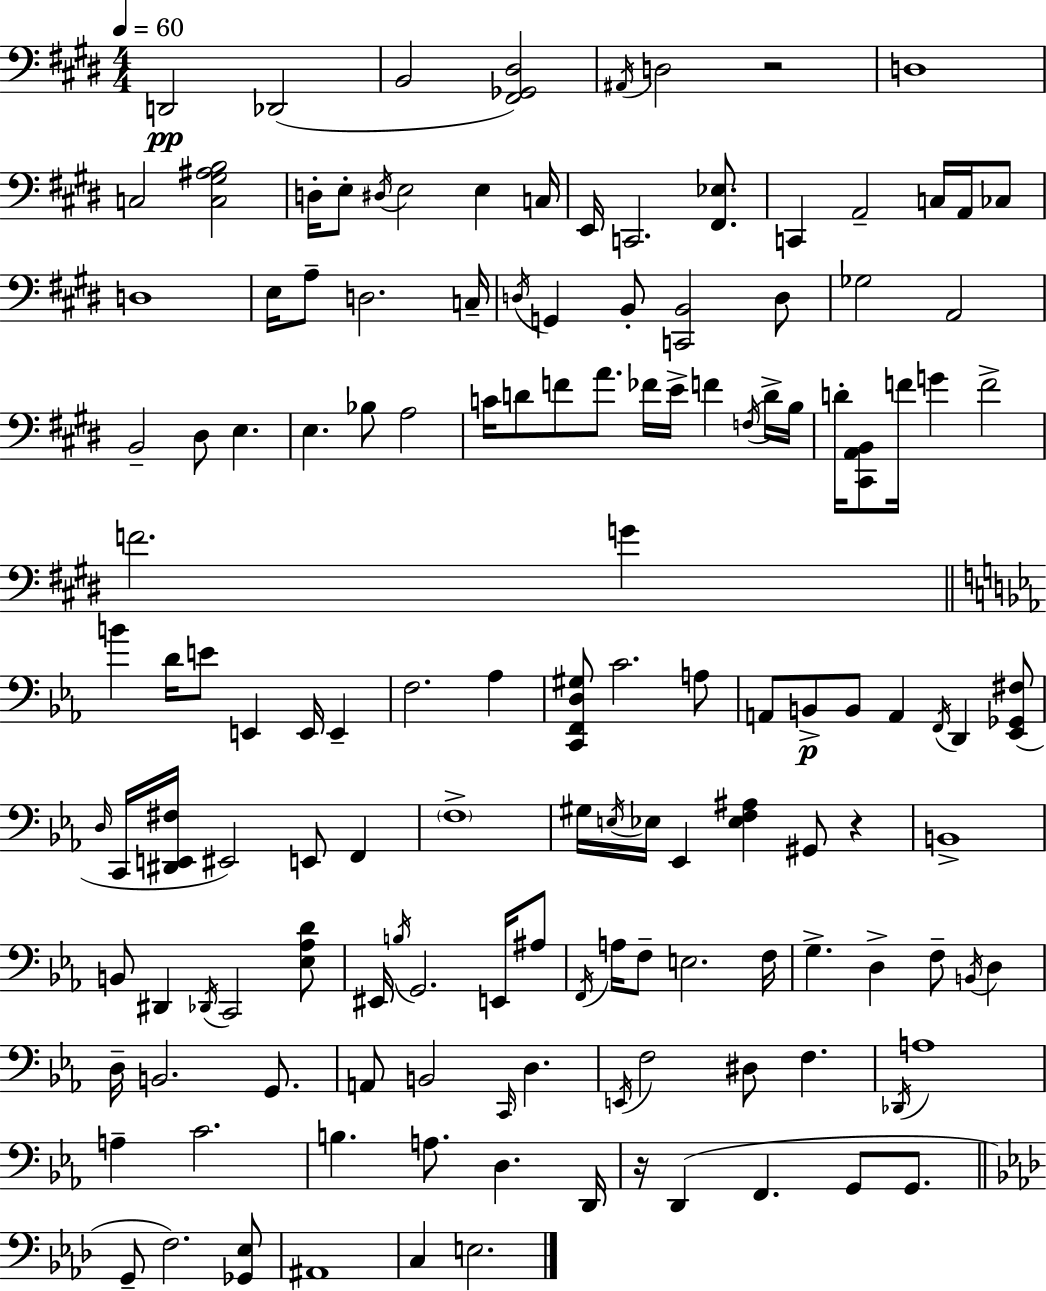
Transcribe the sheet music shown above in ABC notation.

X:1
T:
M:4/4
L:1/8
Q:1/4=60
K:E clef=bass
!pp!=D,,4 (_D,,4 | B,,4 [F,,_G,,D,]4) | {/^A,,/2} =D,4 z4 | =D,8 |
=C,4 [=C,G,^A,B,]4 | .=D,/2 .E, {/^D,/2} E,4 E,2 =C,/2 | E,,/2 =C,,6 [F,,_E,]3/2 | =C,,2 !tenuto!A,,4 =C,/2 A,,/2 _C, |
=D,8 | E,/2 !tenuto!A, =D,6 !tenuto!=C,/2 | {/=D,/2} =G,,2 .B,, [=C,,B,,]4 =D, | _G,4 A,,4 |
!tenuto!B,,4 D, E,3 | E,3 _B, A,4 | =C/2 =D =F A3/2 _F/2 !accent!E/2 =F2 {/=F,/2} !accent!=D/2 B,/2 | .=D/2 [C,,A,,B,,] =F/2 =G2 !accent!=F4 |
=F6 =G2 ||
K:Eb clef=bass
=B2 D/2 =E =E,,2 =E,,/2 !tenuto!=E,,2 | F,6 A,2 | [C,,F,,D,^G,] C6 =A, | =A,, !p!!accent!=B,, =B,, =A,,2 {/F,,/2} D,,2 ([E,,_G,,^F,] |
{D,/2} C,,/2 [^D,,=E,,^F,]/2 ^E,,4) =E,, =F,,2 | !accent!F,8 | ^G,/2 {/=E,/2} _E,/2 _E,,2 [_E,F,^A,]2 ^G,, z2 | !accent!=B,,8 |
=B,, ^D,,2 {/_D,,/2} C,,4 [E,A,=D] | ^E,,/2 {/=B,/2} G,,6 =E,,/2 ^A, | {/F,,/2} =A,/2 !tenuto!F, =E,6 F,/2 | !accent!G,3 !accent!D,2 !tenuto!F, {/=B,,/2} D,2 |
!tenuto!D,/2 =B,,6 G,,3/2 | =A,, =B,,4 {C,,/2} D,3 | {/=E,,/2} F,4 ^D, F,3 | {/_D,,/2} =A,8 |
!tenuto!=A,2 C6 | =B,3 =A,3/2 D,3 D,,/2 | z/2 (D,,2 F,,3 G,, G,,3/2 ||
K:Ab clef=bass
!tenuto!G,, F,6) [_G,,E,] | ^A,,8 | C,2 =E,6 |]